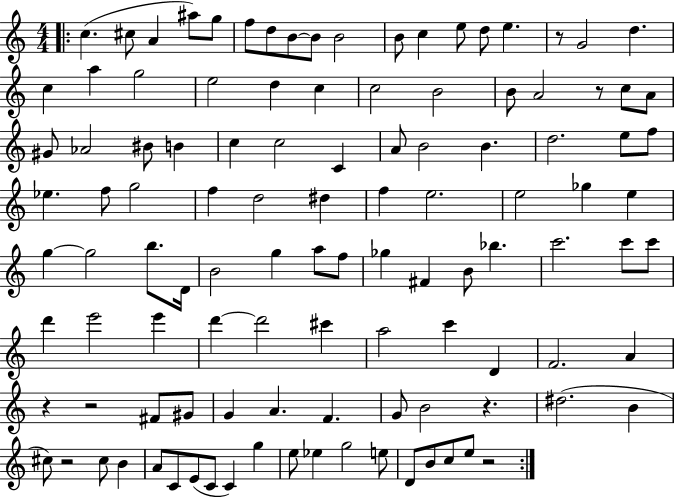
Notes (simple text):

C5/q. C#5/e A4/q A#5/e G5/e F5/e D5/e B4/e B4/e B4/h B4/e C5/q E5/e D5/e E5/q. R/e G4/h D5/q. C5/q A5/q G5/h E5/h D5/q C5/q C5/h B4/h B4/e A4/h R/e C5/e A4/e G#4/e Ab4/h B#4/e B4/q C5/q C5/h C4/q A4/e B4/h B4/q. D5/h. E5/e F5/e Eb5/q. F5/e G5/h F5/q D5/h D#5/q F5/q E5/h. E5/h Gb5/q E5/q G5/q G5/h B5/e. D4/s B4/h G5/q A5/e F5/e Gb5/q F#4/q B4/e Bb5/q. C6/h. C6/e C6/e D6/q E6/h E6/q D6/q D6/h C#6/q A5/h C6/q D4/q F4/h. A4/q R/q R/h F#4/e G#4/e G4/q A4/q. F4/q. G4/e B4/h R/q. D#5/h. B4/q C#5/e R/h C#5/e B4/q A4/e C4/e E4/e C4/e C4/q G5/q E5/e Eb5/q G5/h E5/e D4/e B4/e C5/e E5/e R/h